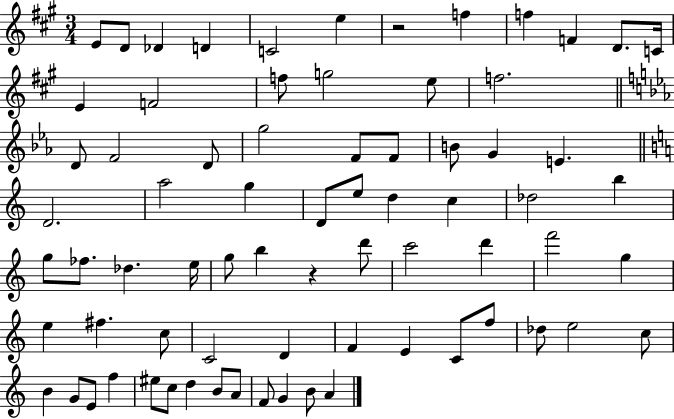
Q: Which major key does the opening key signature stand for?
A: A major